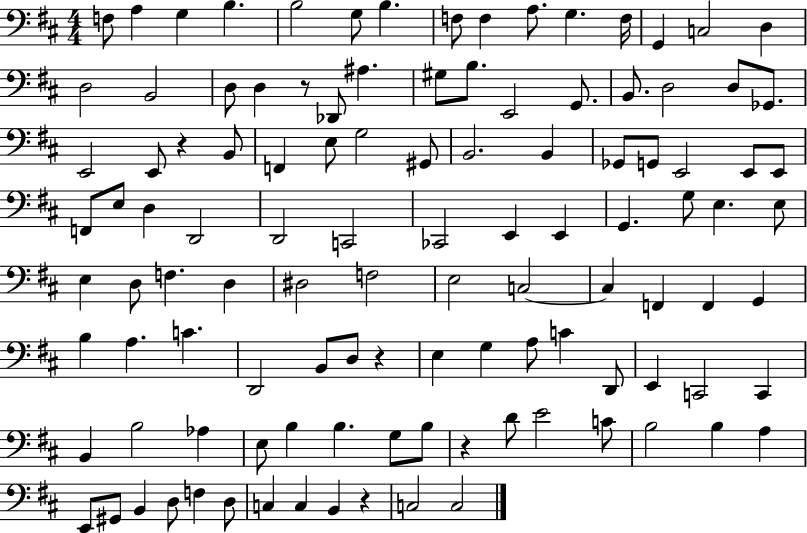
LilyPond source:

{
  \clef bass
  \numericTimeSignature
  \time 4/4
  \key d \major
  f8 a4 g4 b4. | b2 g8 b4. | f8 f4 a8. g4. f16 | g,4 c2 d4 | \break d2 b,2 | d8 d4 r8 des,8 ais4. | gis8 b8. e,2 g,8. | b,8. d2 d8 ges,8. | \break e,2 e,8 r4 b,8 | f,4 e8 g2 gis,8 | b,2. b,4 | ges,8 g,8 e,2 e,8 e,8 | \break f,8 e8 d4 d,2 | d,2 c,2 | ces,2 e,4 e,4 | g,4. g8 e4. e8 | \break e4 d8 f4. d4 | dis2 f2 | e2 c2~ | c4 f,4 f,4 g,4 | \break b4 a4. c'4. | d,2 b,8 d8 r4 | e4 g4 a8 c'4 d,8 | e,4 c,2 c,4 | \break b,4 b2 aes4 | e8 b4 b4. g8 b8 | r4 d'8 e'2 c'8 | b2 b4 a4 | \break e,8 gis,8 b,4 d8 f4 d8 | c4 c4 b,4 r4 | c2 c2 | \bar "|."
}